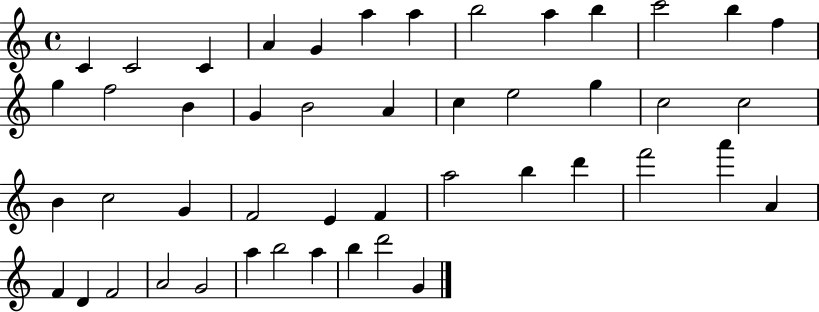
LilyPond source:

{
  \clef treble
  \time 4/4
  \defaultTimeSignature
  \key c \major
  c'4 c'2 c'4 | a'4 g'4 a''4 a''4 | b''2 a''4 b''4 | c'''2 b''4 f''4 | \break g''4 f''2 b'4 | g'4 b'2 a'4 | c''4 e''2 g''4 | c''2 c''2 | \break b'4 c''2 g'4 | f'2 e'4 f'4 | a''2 b''4 d'''4 | f'''2 a'''4 a'4 | \break f'4 d'4 f'2 | a'2 g'2 | a''4 b''2 a''4 | b''4 d'''2 g'4 | \break \bar "|."
}